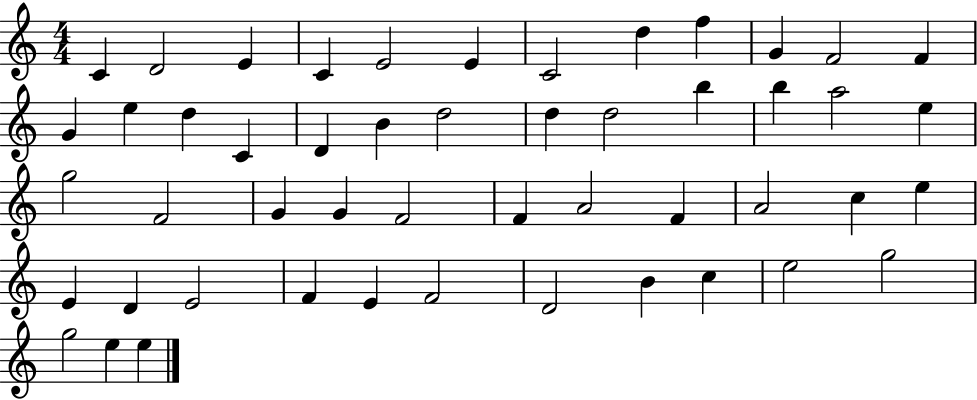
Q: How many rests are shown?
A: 0